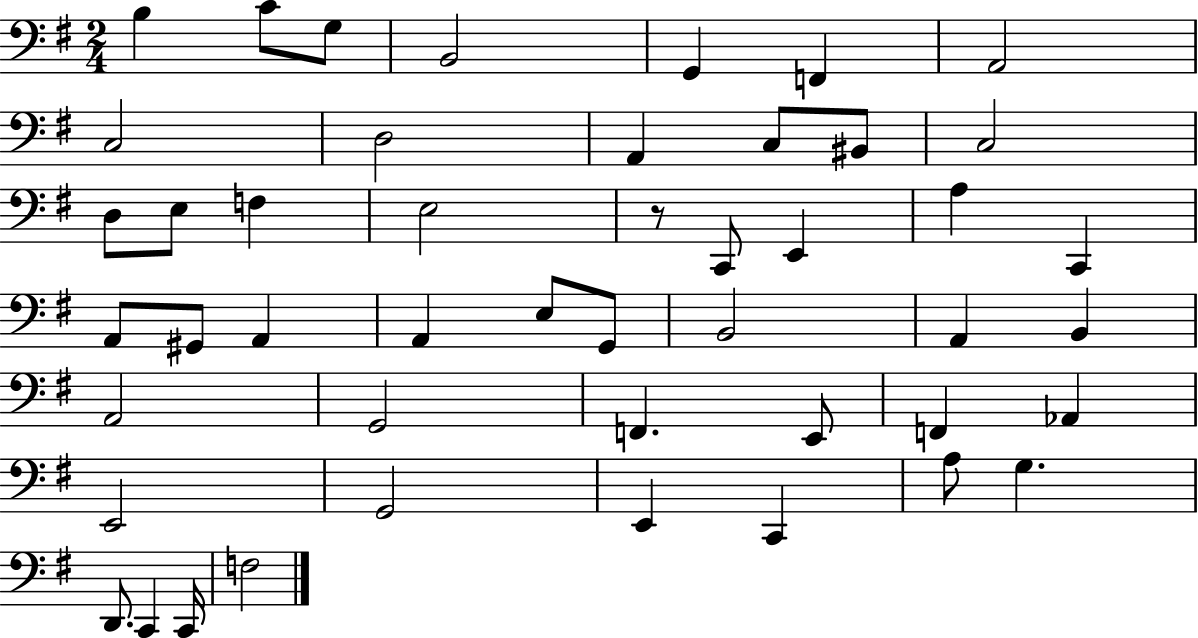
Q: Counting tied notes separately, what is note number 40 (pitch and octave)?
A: C2